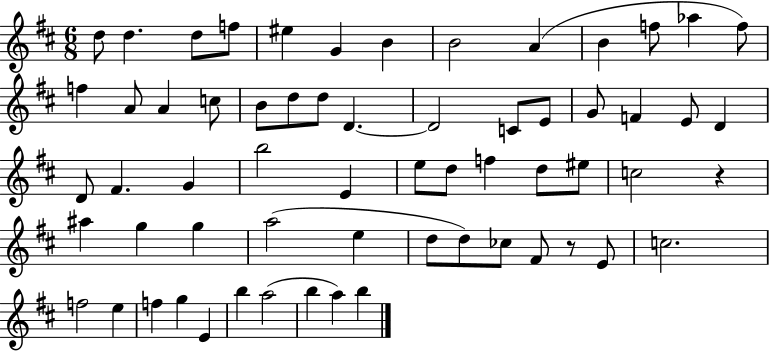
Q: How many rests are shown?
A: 2